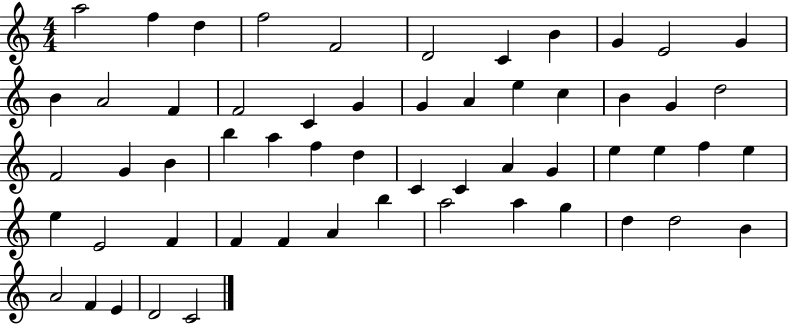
{
  \clef treble
  \numericTimeSignature
  \time 4/4
  \key c \major
  a''2 f''4 d''4 | f''2 f'2 | d'2 c'4 b'4 | g'4 e'2 g'4 | \break b'4 a'2 f'4 | f'2 c'4 g'4 | g'4 a'4 e''4 c''4 | b'4 g'4 d''2 | \break f'2 g'4 b'4 | b''4 a''4 f''4 d''4 | c'4 c'4 a'4 g'4 | e''4 e''4 f''4 e''4 | \break e''4 e'2 f'4 | f'4 f'4 a'4 b''4 | a''2 a''4 g''4 | d''4 d''2 b'4 | \break a'2 f'4 e'4 | d'2 c'2 | \bar "|."
}